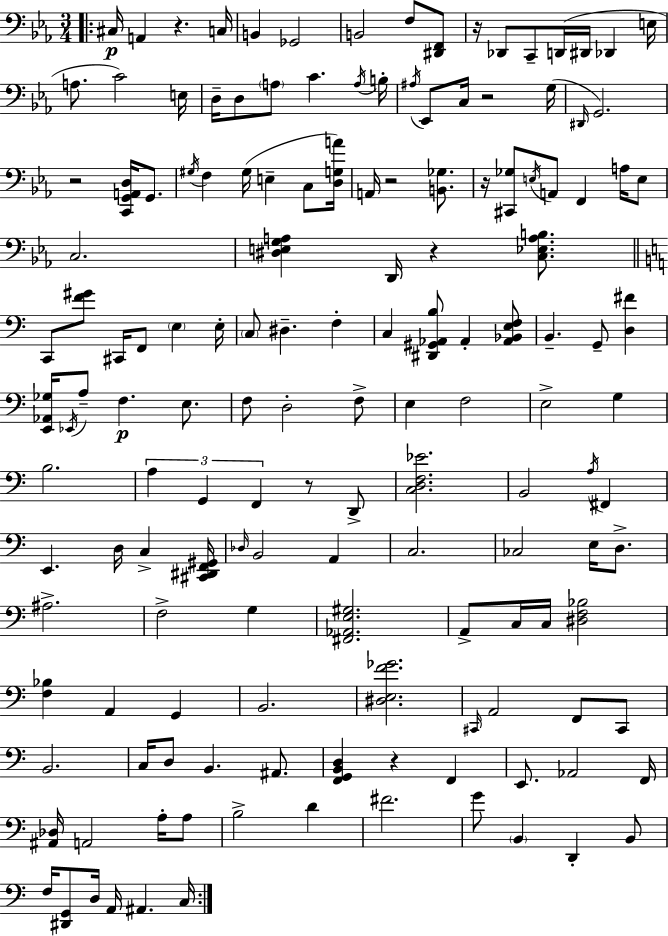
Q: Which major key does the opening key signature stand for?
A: Eb major